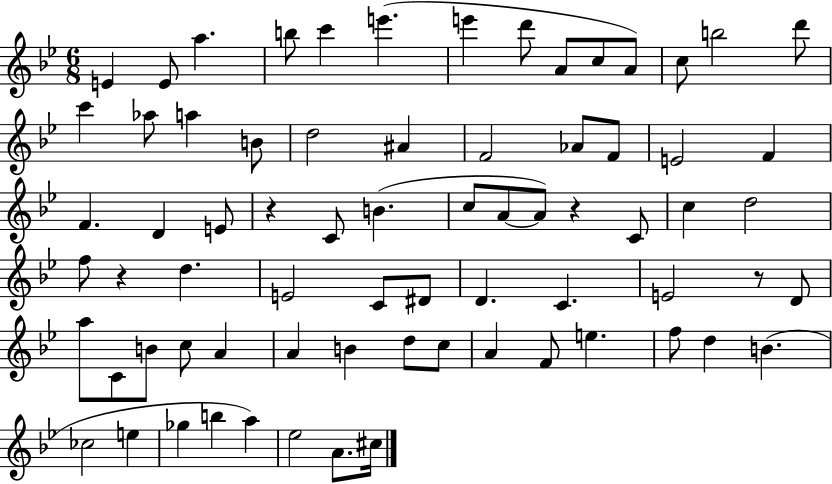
E4/q E4/e A5/q. B5/e C6/q E6/q. E6/q D6/e A4/e C5/e A4/e C5/e B5/h D6/e C6/q Ab5/e A5/q B4/e D5/h A#4/q F4/h Ab4/e F4/e E4/h F4/q F4/q. D4/q E4/e R/q C4/e B4/q. C5/e A4/e A4/e R/q C4/e C5/q D5/h F5/e R/q D5/q. E4/h C4/e D#4/e D4/q. C4/q. E4/h R/e D4/e A5/e C4/e B4/e C5/e A4/q A4/q B4/q D5/e C5/e A4/q F4/e E5/q. F5/e D5/q B4/q. Cb5/h E5/q Gb5/q B5/q A5/q Eb5/h A4/e. C#5/s